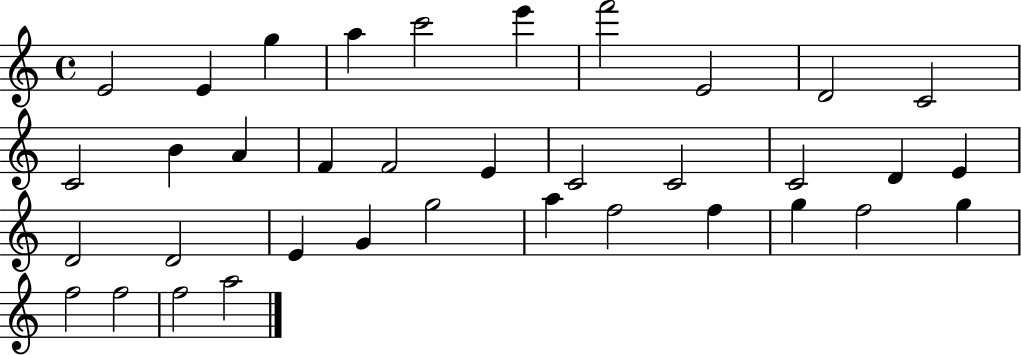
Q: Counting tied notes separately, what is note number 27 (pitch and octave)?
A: A5